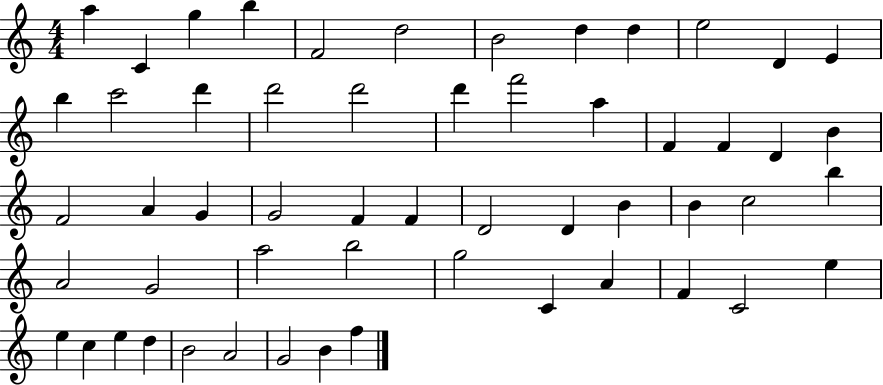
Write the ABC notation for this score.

X:1
T:
M:4/4
L:1/8
K:C
a2 C2 g2 b2 | F4 d4 | B4 d2 d2 | e4 D2 E2 |
b2 c'4 d'2 | d'4 d'4 | d'2 f'4 a2 | F2 F2 D2 B2 |
F4 A2 G2 | G4 F2 F2 | D4 D2 B2 | B2 c4 b2 |
A4 G4 | a4 b4 | g4 C2 A2 | F2 C4 e2 |
e2 c2 e2 d2 | B4 A4 | G4 B2 f2 |]